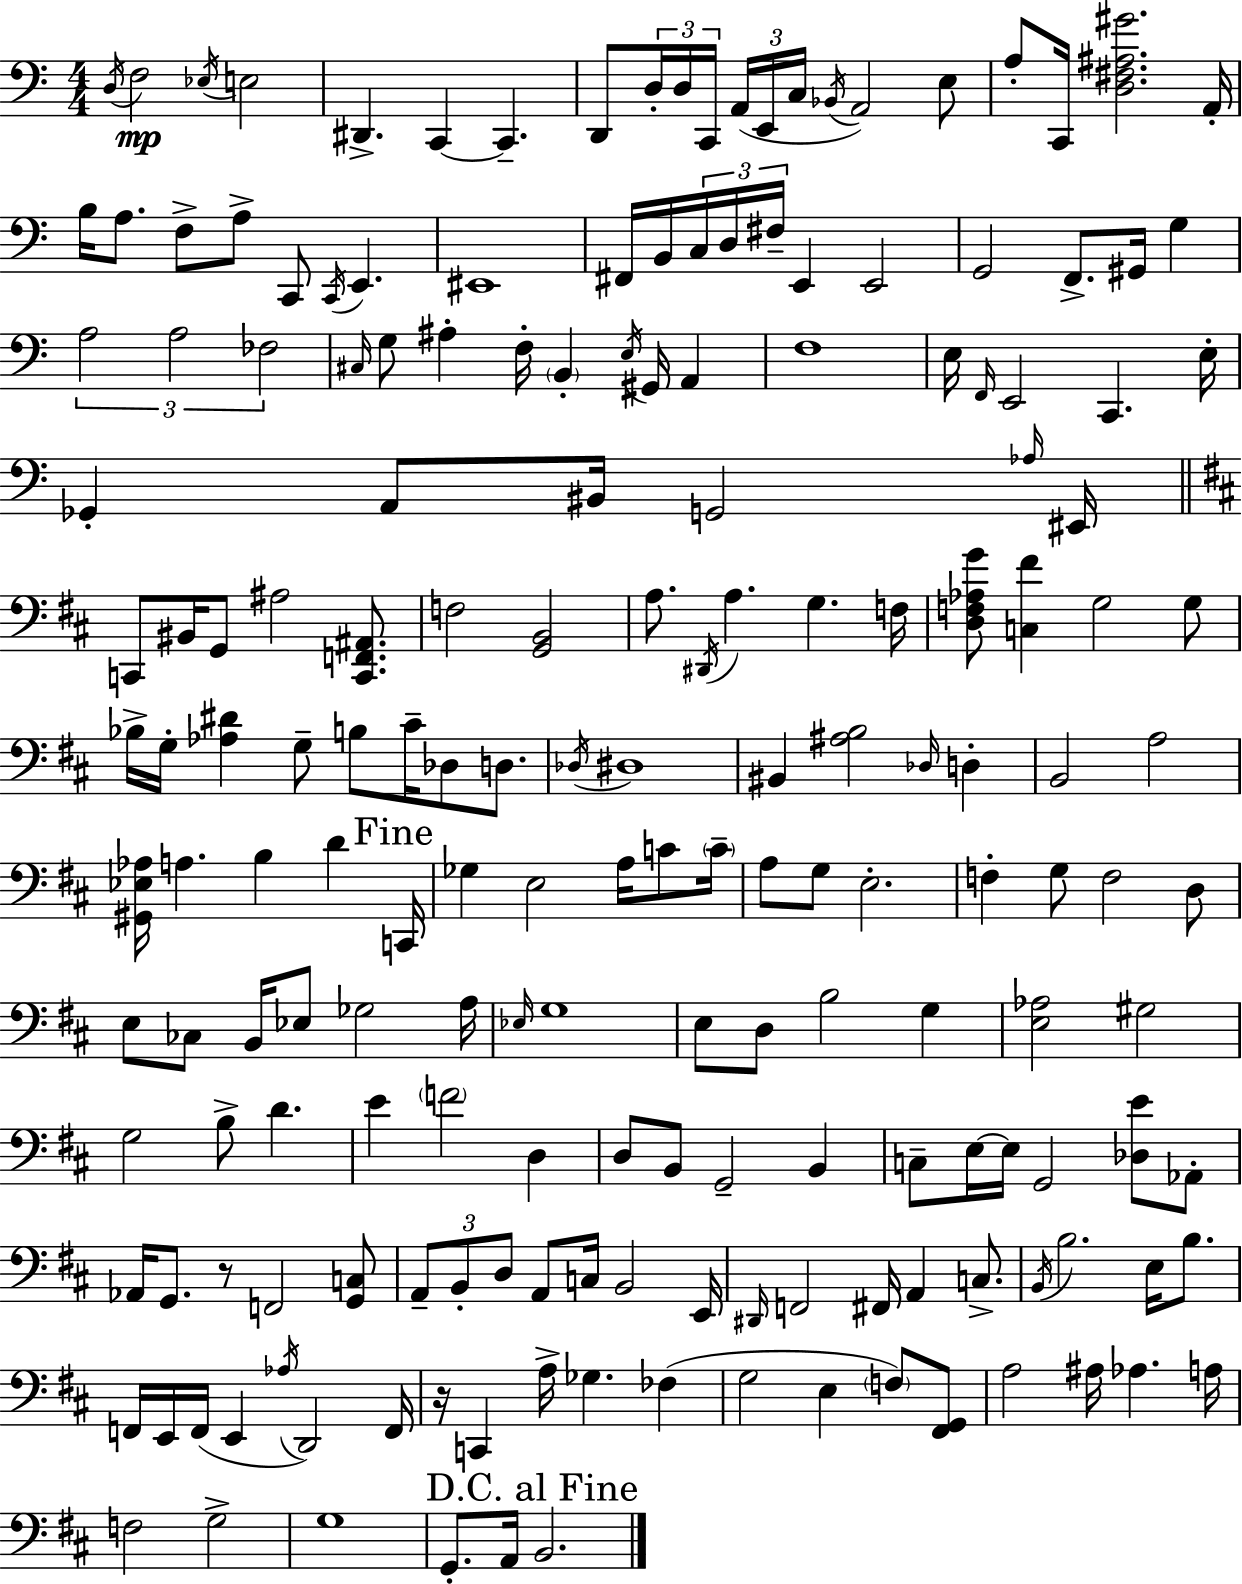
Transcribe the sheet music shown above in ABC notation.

X:1
T:
M:4/4
L:1/8
K:C clef=bass
{/D,/2} !mp!F,4 {/_E,/2} =E,4 | !accent!^D,,3 C,,2- !tenuto!C,,3 | D,, (3.D,/2 D,/2 C,,/2 (3(A,,/2 E,,/2 C,/2 {/_B,,/2} A,,4) E, | .A, C,,/2 [D,^F,^A,^G]6 .=A,,/2 |
B,/2 A,3/2 !accent!F, !accent!A, C,, {/C,,/2} E,,3 | ^E,,8 | ^F,,/2 B,,/2 (3C,/2 D,/2 !tenuto!^F,/2 E,,2 E,,4 | G,,4 !accent!F,,3/2 ^G,,/2 =G,2 |
(3A,4 A,4 _F,4 | {^C,/2} G, .^A,2 .F,/2 .B,,2 {/E,/2} ^G,,/2 =A,,2 | F,8 | E,/2 {F,,/2} E,,4 C,,3 .E,/2 |
._G,,2 A,, ^B,,/2 =G,,4 {_A,/2} ^E,,/2 ||
K:Bm clef=bass
=C,, ^B,,/2 G,, ^A,4 [=C,,=F,,^A,,]3/2 | =F,4 [G,,B,,]4 | A,3/2 {/^D,,/2} A,3 G,3 =F,/2 | [D,=F,_A,G] [=C,^F]2 G,4 G, |
!accent!_B,/2 .G,/2 [_A,^D]2 !tenuto!G, =B, !tenuto!C/2 _D, =D,3/2 | {/_D,/2} ^D,8 | ^B,,2 [^A,=B,]4 {_D,/2} .=D,2 | B,,4 A,4 |
[^G,,_E,_A,]/2 =A,3 B,2 D2 =C,,/2 "^Fine"| _G,2 E,4 A,/2 =C !tenuto!=C/2 | A, G, .E,6 | .=F,2 G, =F,4 D, |
E, _C, B,,/2 _E, _G,4 A,/2 | {_E,/2} G,8 | E, D, B,4 G,2 | [E,_A,]4 ^G,4 |
G,4 !accent!B, D3 | E2 =F4 D,2 | D, B,, !tenuto!G,,4 B,,2 | !tenuto!=C, E,/2- E,/2 G,,4 [_D,E] ._A,, |
_A,,/2 G,,3/2 z =F,,4 [G,,=C,] | (3!tenuto!A,, .B,, D, A,, =C,/2 B,,4 E,,/2 | {^D,,/2} =F,,4 ^F,,/2 A,,2 !accent!=C,3/2 | {/B,,/2} B,6 E,/2 B,3/2 |
=F,,/2 E,,/2 (=F,,/2 E,,2 {/_A,/2} D,,4) =F,,/2 | z/2 =C,,2 !accent!A,/2 _G,3 (_F,2 | G,4 E,2 =F,) [^F,,G,,] | A,4 ^A,/2 _A,3 =A,/2 |
=F,4 !accent!G,4 | G,8 | .G,,3/2 A,,/2 B,,6 "^D.C. al Fine"|]